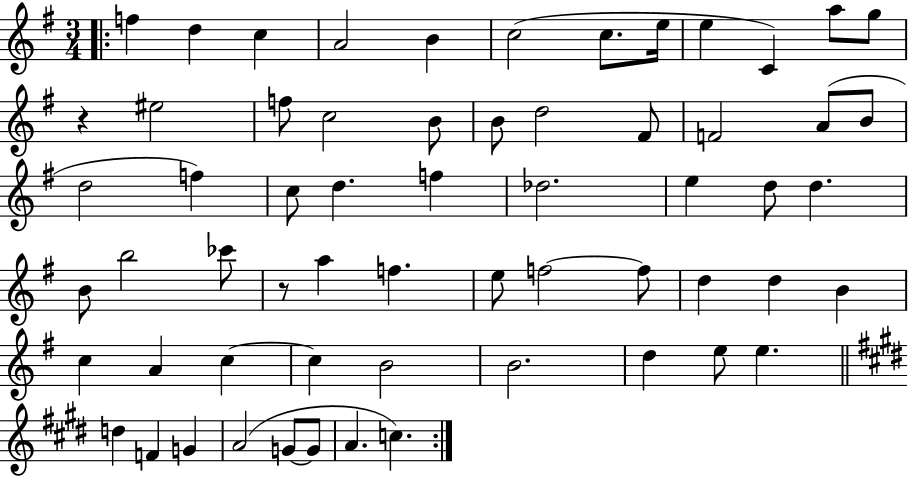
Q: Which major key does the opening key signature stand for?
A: G major